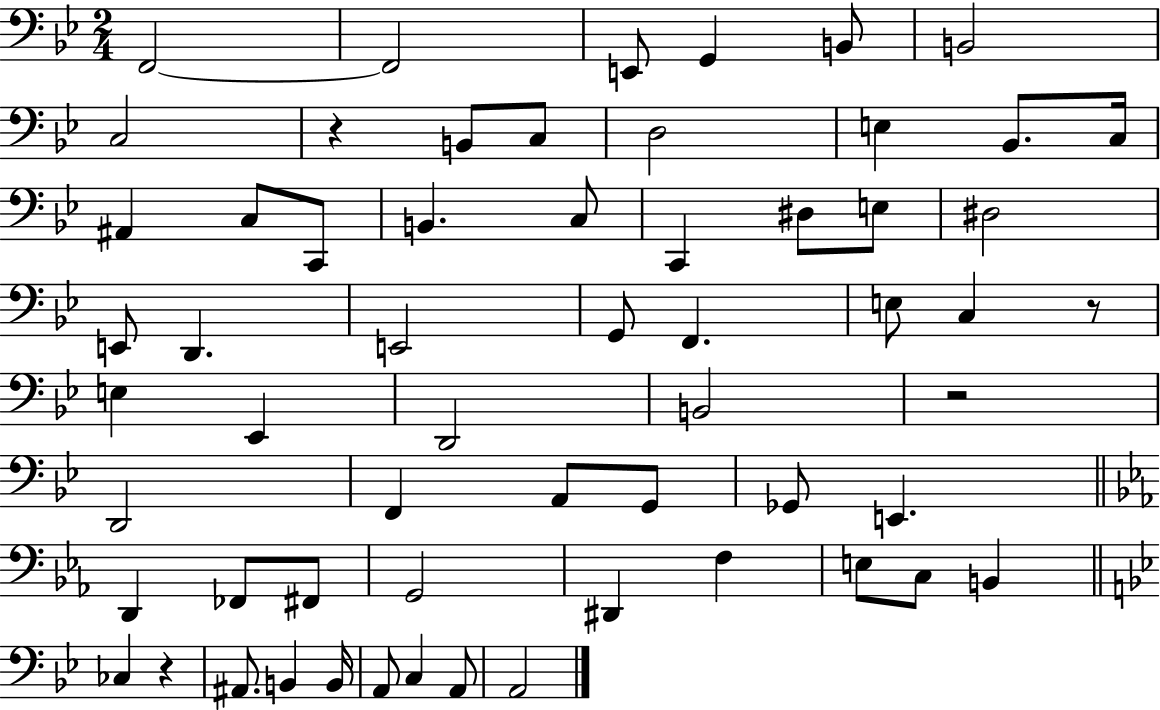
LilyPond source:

{
  \clef bass
  \numericTimeSignature
  \time 2/4
  \key bes \major
  f,2~ | f,2 | e,8 g,4 b,8 | b,2 | \break c2 | r4 b,8 c8 | d2 | e4 bes,8. c16 | \break ais,4 c8 c,8 | b,4. c8 | c,4 dis8 e8 | dis2 | \break e,8 d,4. | e,2 | g,8 f,4. | e8 c4 r8 | \break e4 ees,4 | d,2 | b,2 | r2 | \break d,2 | f,4 a,8 g,8 | ges,8 e,4. | \bar "||" \break \key ees \major d,4 fes,8 fis,8 | g,2 | dis,4 f4 | e8 c8 b,4 | \break \bar "||" \break \key bes \major ces4 r4 | ais,8. b,4 b,16 | a,8 c4 a,8 | a,2 | \break \bar "|."
}